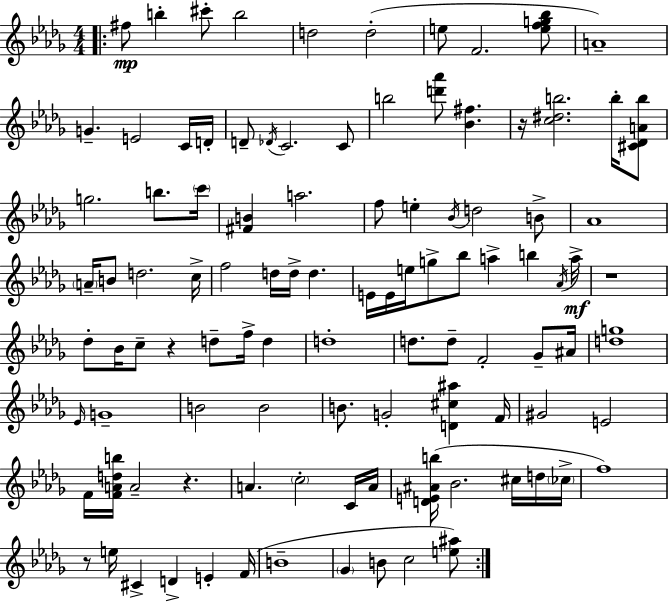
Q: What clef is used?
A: treble